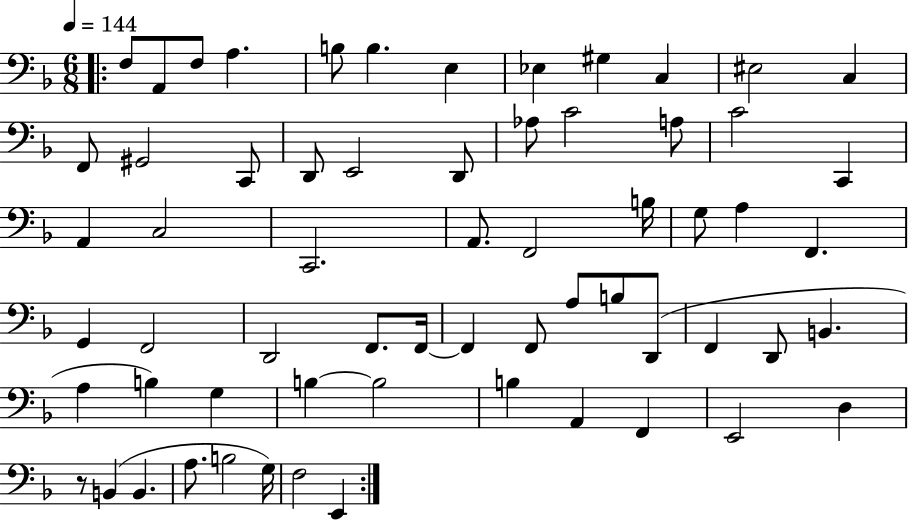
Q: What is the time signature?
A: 6/8